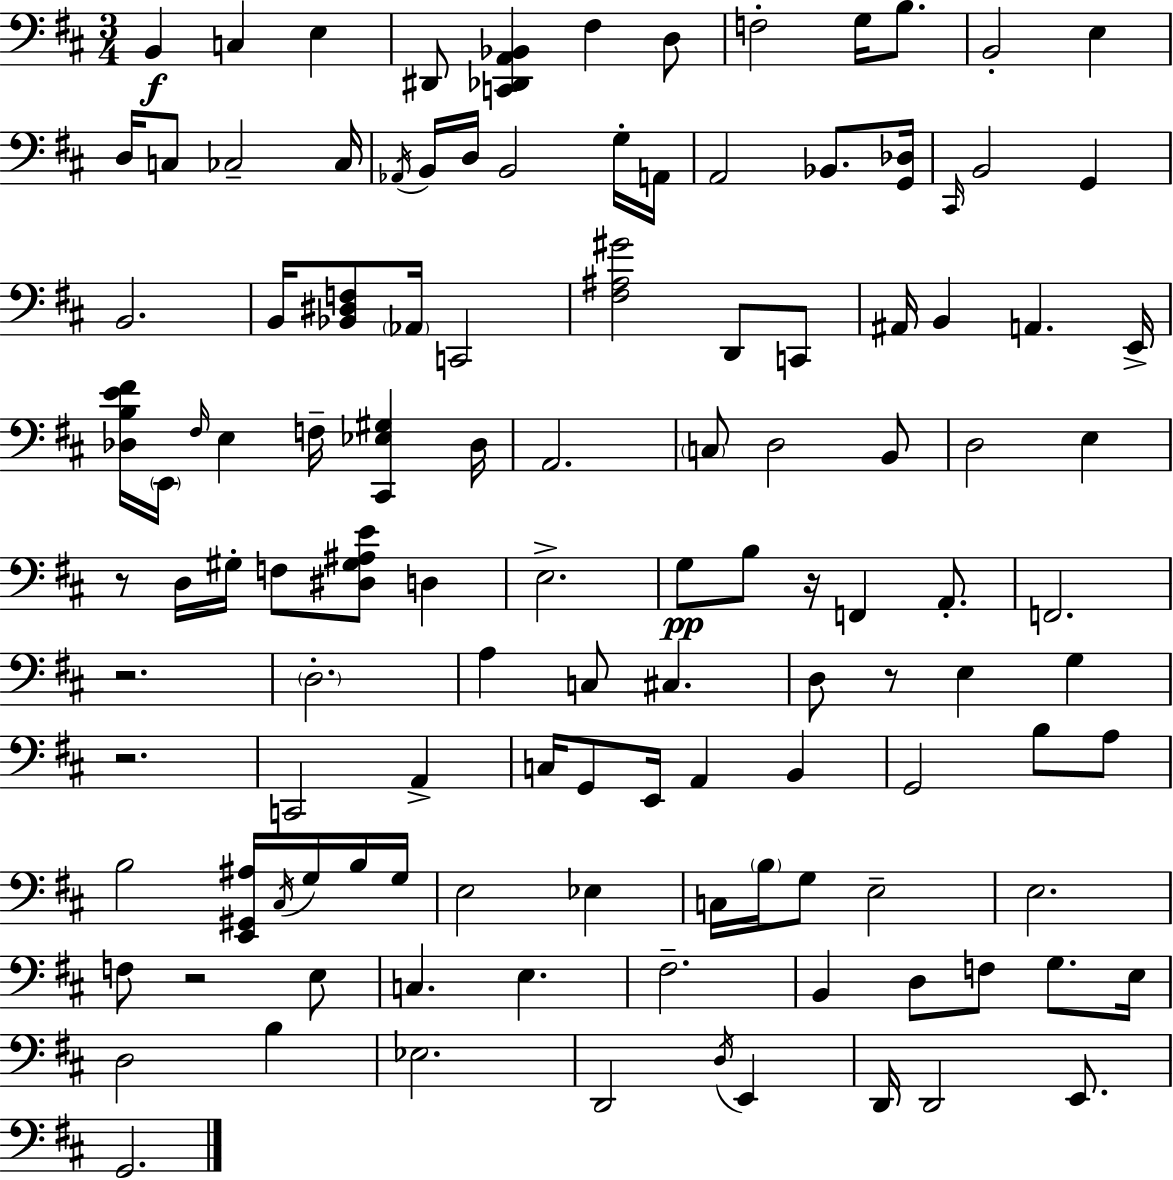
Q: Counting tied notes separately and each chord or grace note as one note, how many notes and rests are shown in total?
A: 120